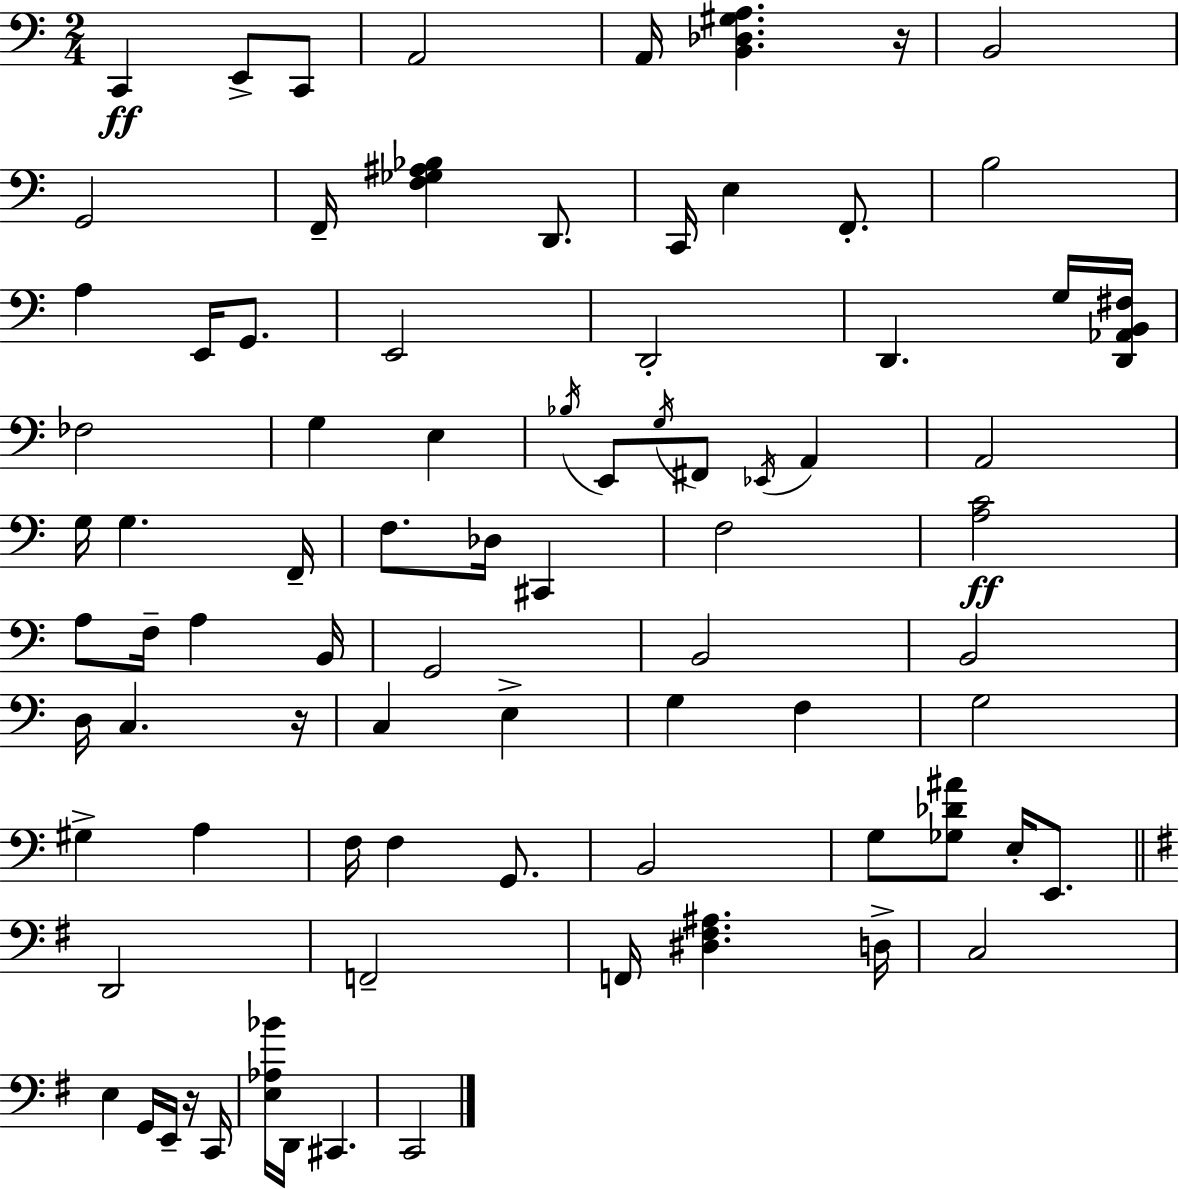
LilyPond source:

{
  \clef bass
  \numericTimeSignature
  \time 2/4
  \key a \minor
  c,4\ff e,8-> c,8 | a,2 | a,16 <b, des gis a>4. r16 | b,2 | \break g,2 | f,16-- <f ges ais bes>4 d,8. | c,16 e4 f,8.-. | b2 | \break a4 e,16 g,8. | e,2 | d,2-. | d,4. g16 <d, aes, b, fis>16 | \break fes2 | g4 e4 | \acciaccatura { bes16 } e,8 \acciaccatura { g16 } fis,8 \acciaccatura { ees,16 } a,4 | a,2 | \break g16 g4. f,16-- | f8. des16 cis,4 | f2 | <a c'>2\ff | \break a8 f16-- a4 b,16 | g,2 | b,2 | b,2 | \break d16 c4. r16 | c4 e4-> | g4 f4 | g2 | \break gis4-> a4 | f16 f4 g,8. | b,2 | g8 <ges des' ais'>8 e16-. e,8. | \break \bar "||" \break \key g \major d,2 | f,2-- | f,16 <dis fis ais>4. d16-> | c2 | \break e4 g,16 e,16-- r16 c,16 | <e aes bes'>16 d,16 cis,4. | c,2 | \bar "|."
}